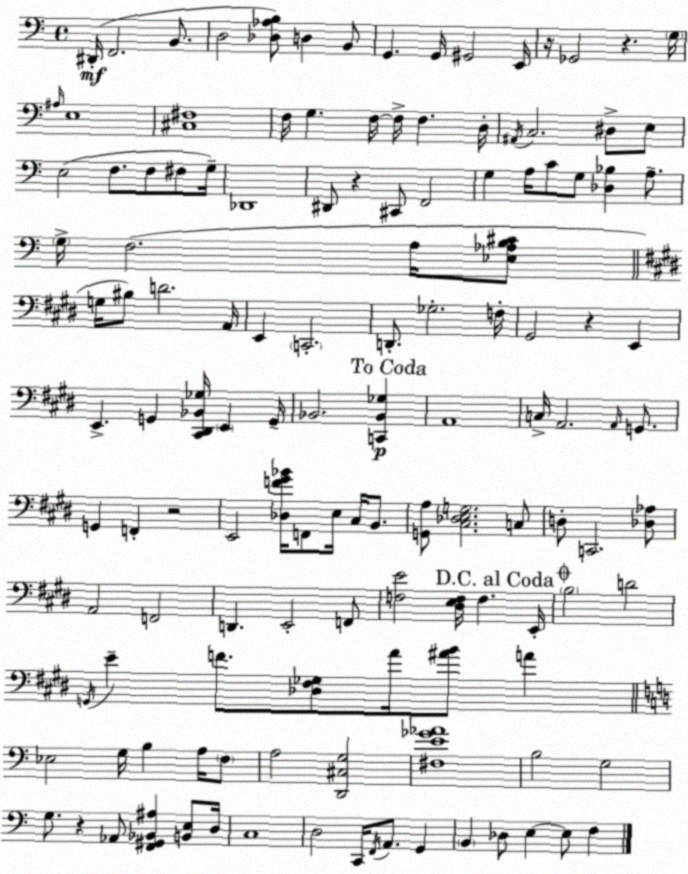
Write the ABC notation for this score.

X:1
T:
M:C
L:1/8
K:C clef=bass
(!mf!.^D,,/2 F,,6 B,,3/2 | D,4 [_D,_A,B,]) =D,2 B,, | G,,3 G,,/2 ^G,,4 E,,/2 | z/2 _G,,4 z3 =G,/2 |
{^A,/2} E,8 | [^C,^F,]8 | F,/2 G,3 F,/2- !accent!F,/2 F,3 .D,/2 | {/^A,,/2} C,6 !accent!^D, E, |
(E,4 F,3/2 F, ^F, !tenuto!G,/2) | _D,,8 | ^D,, z2 ^C,, F,,4 | G,2 A,/2 C G, [_D,_B,]2 !tenuto!A,3/2 |
!accent!G,/2 (F,6 A,/2 [_E,_A,B,^C] ||
K:E clef=bass
=G,/2 ^B,) =D6 A,,/2 | E,,2 .=C,,6 | .=D,,3/2 ._G,6 .=F,/2 | G,,4 z2 E,,2 |
!accent!E,,3 =G,,2 [C,,D,,_B,,_G,]/2 E,,2 !tenuto!=G,,/2 | _B,,6 !p![=C,,_B,,_G,]2 "^To Coda"| A,,8 | !accent!=C,/2 A,,6 {A,,/2} =G,,3/2 |
=G,,2 .=F,,2 z4 | E,,4 [_D,=FG_B]/2 =F,, E,/2 C,/2 =B,,3/2 | [=G,,A,] [C,_D,E,=G,]6 =C, | .=D, =C,,6 [_D,_A,] |
A,,4 =F,,4 | =D,,3 .E,,4 =F,, | [=F,E]4 [D,E,=F,]/2 =F,3 .E,,/2 "^D.C. al Coda"| !coda!B,4 =D4 |
{/=G,,/2} !tenuto!E2 =F3/2 [_D,^F,_G,] A/2 [^AB] =A2 ||
K:C clef=bass
_E,4 G,/2 B,2 A,/2 F, | A,4 [D,,^C,G,]4 | [^F,E_G_A]8 | B,4 G,4 |
G,3/2 z2 _A,, [F,,^G,,_B,,^A,]2 [=B,,E,] D,/2 | C,8 | D,4 C,,/2 {/F,,/2} A,,3/2 G,,2 | B,,2 _D, E,2- E, F,2 |]